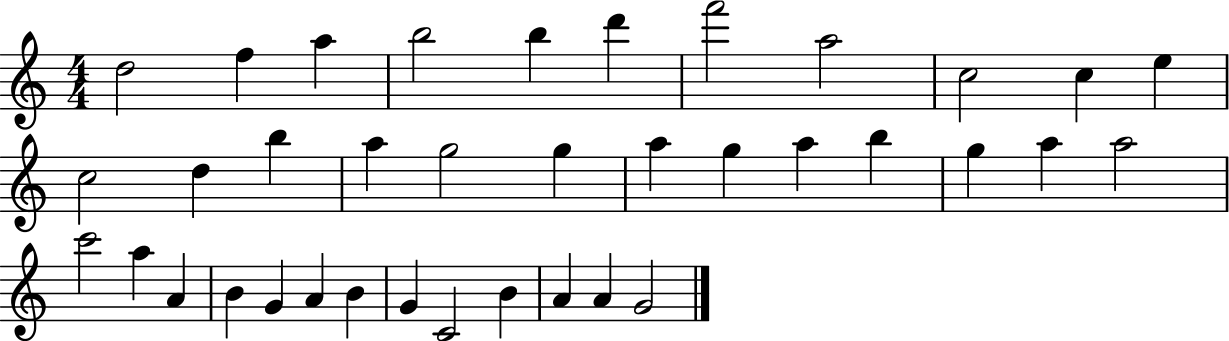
{
  \clef treble
  \numericTimeSignature
  \time 4/4
  \key c \major
  d''2 f''4 a''4 | b''2 b''4 d'''4 | f'''2 a''2 | c''2 c''4 e''4 | \break c''2 d''4 b''4 | a''4 g''2 g''4 | a''4 g''4 a''4 b''4 | g''4 a''4 a''2 | \break c'''2 a''4 a'4 | b'4 g'4 a'4 b'4 | g'4 c'2 b'4 | a'4 a'4 g'2 | \break \bar "|."
}